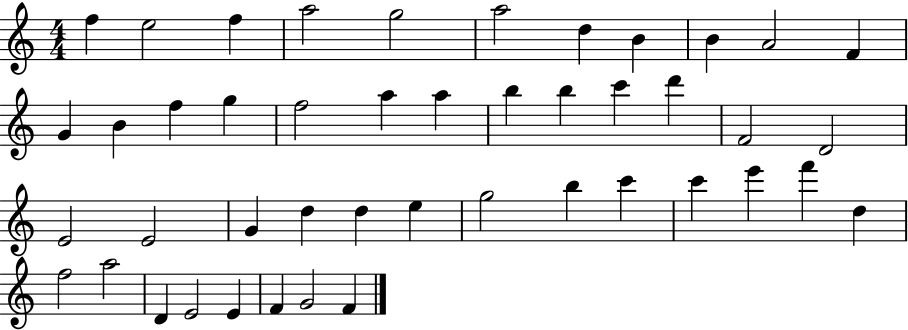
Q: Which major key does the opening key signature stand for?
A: C major